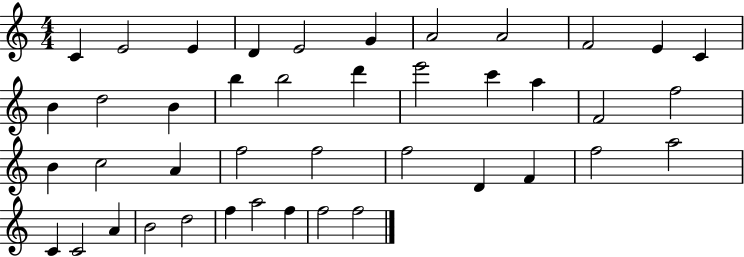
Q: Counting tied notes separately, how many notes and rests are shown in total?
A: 42